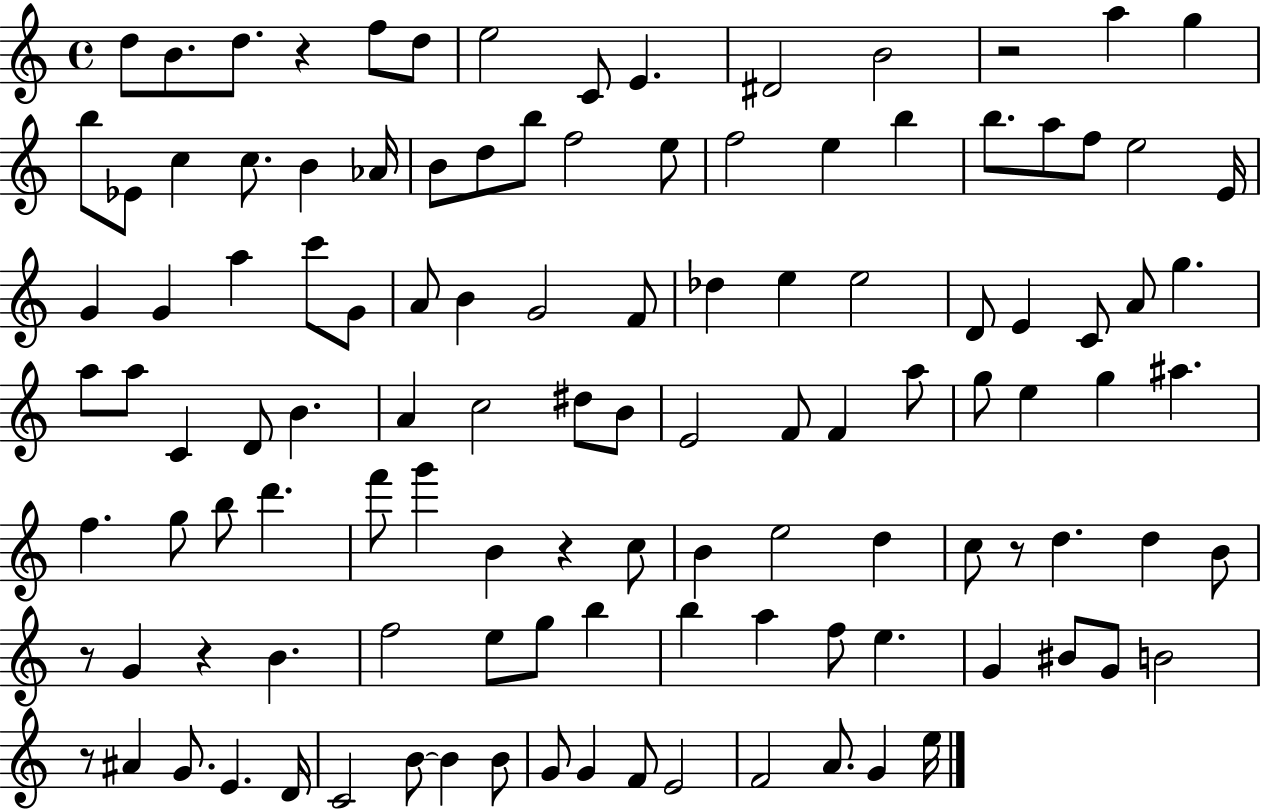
X:1
T:
M:C
L:1/8
K:C
d B3/2 d3/2 z2 f d | e4 C E3 | ^D4 B4 | z4 a2 g2 |
b _E c2 c3/2 B2 _A/2 | B d b f4 e | f4 e2 b2 | b3/2 a f e4 E/2 |
G2 G2 a2 c' G | A B2 G4 F | _d2 e2 e4 | D E2 C A g3 |
a a C2 D B3 | A2 c4 ^d B | E4 F F2 a | g e2 g2 ^a3 |
f3 g b d'3 | f' g'2 B2 z2 c | B2 e4 d2 | c z d3 d2 B |
z G2 z2 B3 | f4 e g b2 | b2 a2 f e3 | G2 ^B G =B4 |
z ^A2 G3/2 E3 D/2 | C4 B- B2 B | G G2 F E4 | F4 A3/2 G2 e/2 |]